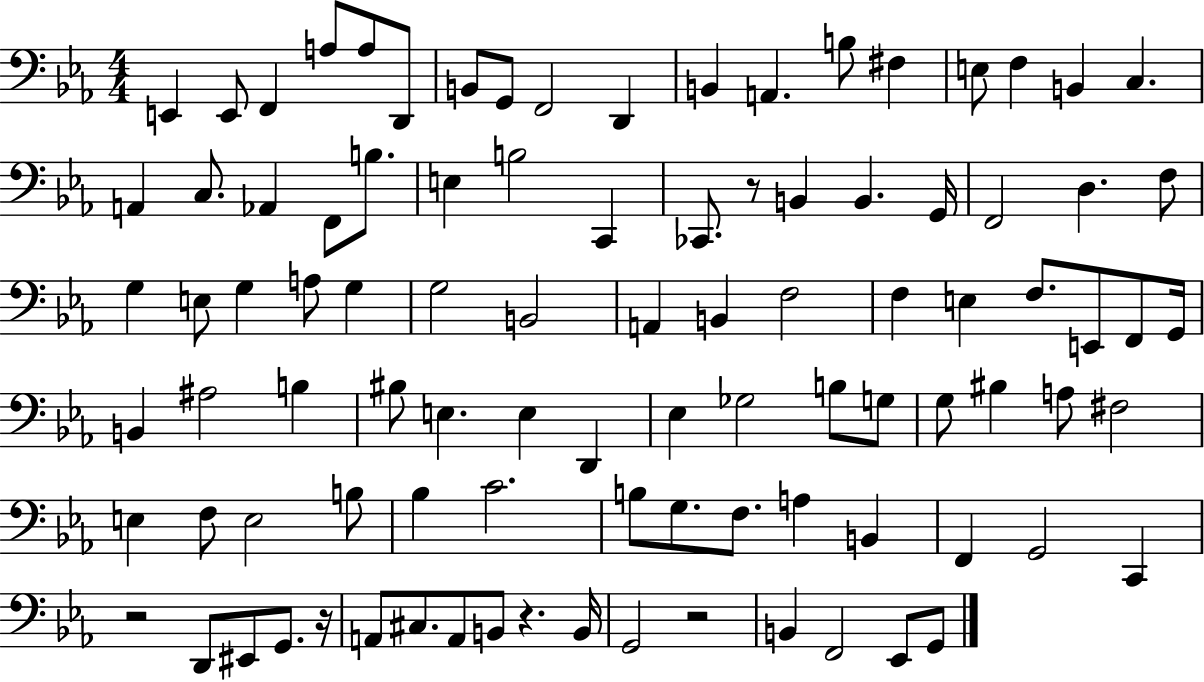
X:1
T:
M:4/4
L:1/8
K:Eb clef=bass
=E,,2 =E,, F,,2 =A, =A, D,, | =B,, G,, F,,4 D,,2 | =B,,2 =A,,3 =B, ^F,2 | =E, F,2 =B,,2 C,3 |
=A,,2 C,3/2 _A,,2 F,, =B,3/2 | =E,2 =B,4 C,,2 | _C,,3/2 z =B,,2 =B,,3 G,,/2 | F,,4 D,3 F, |
G,2 =E, G,2 =A, G,2 | G,4 =B,,4 | =A,,2 =B,,2 F,4 | F,2 =E,2 F,3/2 =E,, F,, G,,/2 |
=B,,2 ^A,4 =B,2 | ^B, =E,3 =E,2 D,,2 | E,2 _G,4 =B, =G, | G, ^B,2 =A, ^F,4 |
=E,2 F, =E,4 =B, | B,2 C6 | =B, G,3/2 F,3/2 =A,2 =B,,2 | F,,2 G,,4 C,,2 |
z4 D,, ^E,, G,,3/2 z/2 | =A,, ^C,3/2 =A,, =B,, z3 =B,,/2 | G,,4 z4 | =B,,2 F,,4 E,, G,, |]